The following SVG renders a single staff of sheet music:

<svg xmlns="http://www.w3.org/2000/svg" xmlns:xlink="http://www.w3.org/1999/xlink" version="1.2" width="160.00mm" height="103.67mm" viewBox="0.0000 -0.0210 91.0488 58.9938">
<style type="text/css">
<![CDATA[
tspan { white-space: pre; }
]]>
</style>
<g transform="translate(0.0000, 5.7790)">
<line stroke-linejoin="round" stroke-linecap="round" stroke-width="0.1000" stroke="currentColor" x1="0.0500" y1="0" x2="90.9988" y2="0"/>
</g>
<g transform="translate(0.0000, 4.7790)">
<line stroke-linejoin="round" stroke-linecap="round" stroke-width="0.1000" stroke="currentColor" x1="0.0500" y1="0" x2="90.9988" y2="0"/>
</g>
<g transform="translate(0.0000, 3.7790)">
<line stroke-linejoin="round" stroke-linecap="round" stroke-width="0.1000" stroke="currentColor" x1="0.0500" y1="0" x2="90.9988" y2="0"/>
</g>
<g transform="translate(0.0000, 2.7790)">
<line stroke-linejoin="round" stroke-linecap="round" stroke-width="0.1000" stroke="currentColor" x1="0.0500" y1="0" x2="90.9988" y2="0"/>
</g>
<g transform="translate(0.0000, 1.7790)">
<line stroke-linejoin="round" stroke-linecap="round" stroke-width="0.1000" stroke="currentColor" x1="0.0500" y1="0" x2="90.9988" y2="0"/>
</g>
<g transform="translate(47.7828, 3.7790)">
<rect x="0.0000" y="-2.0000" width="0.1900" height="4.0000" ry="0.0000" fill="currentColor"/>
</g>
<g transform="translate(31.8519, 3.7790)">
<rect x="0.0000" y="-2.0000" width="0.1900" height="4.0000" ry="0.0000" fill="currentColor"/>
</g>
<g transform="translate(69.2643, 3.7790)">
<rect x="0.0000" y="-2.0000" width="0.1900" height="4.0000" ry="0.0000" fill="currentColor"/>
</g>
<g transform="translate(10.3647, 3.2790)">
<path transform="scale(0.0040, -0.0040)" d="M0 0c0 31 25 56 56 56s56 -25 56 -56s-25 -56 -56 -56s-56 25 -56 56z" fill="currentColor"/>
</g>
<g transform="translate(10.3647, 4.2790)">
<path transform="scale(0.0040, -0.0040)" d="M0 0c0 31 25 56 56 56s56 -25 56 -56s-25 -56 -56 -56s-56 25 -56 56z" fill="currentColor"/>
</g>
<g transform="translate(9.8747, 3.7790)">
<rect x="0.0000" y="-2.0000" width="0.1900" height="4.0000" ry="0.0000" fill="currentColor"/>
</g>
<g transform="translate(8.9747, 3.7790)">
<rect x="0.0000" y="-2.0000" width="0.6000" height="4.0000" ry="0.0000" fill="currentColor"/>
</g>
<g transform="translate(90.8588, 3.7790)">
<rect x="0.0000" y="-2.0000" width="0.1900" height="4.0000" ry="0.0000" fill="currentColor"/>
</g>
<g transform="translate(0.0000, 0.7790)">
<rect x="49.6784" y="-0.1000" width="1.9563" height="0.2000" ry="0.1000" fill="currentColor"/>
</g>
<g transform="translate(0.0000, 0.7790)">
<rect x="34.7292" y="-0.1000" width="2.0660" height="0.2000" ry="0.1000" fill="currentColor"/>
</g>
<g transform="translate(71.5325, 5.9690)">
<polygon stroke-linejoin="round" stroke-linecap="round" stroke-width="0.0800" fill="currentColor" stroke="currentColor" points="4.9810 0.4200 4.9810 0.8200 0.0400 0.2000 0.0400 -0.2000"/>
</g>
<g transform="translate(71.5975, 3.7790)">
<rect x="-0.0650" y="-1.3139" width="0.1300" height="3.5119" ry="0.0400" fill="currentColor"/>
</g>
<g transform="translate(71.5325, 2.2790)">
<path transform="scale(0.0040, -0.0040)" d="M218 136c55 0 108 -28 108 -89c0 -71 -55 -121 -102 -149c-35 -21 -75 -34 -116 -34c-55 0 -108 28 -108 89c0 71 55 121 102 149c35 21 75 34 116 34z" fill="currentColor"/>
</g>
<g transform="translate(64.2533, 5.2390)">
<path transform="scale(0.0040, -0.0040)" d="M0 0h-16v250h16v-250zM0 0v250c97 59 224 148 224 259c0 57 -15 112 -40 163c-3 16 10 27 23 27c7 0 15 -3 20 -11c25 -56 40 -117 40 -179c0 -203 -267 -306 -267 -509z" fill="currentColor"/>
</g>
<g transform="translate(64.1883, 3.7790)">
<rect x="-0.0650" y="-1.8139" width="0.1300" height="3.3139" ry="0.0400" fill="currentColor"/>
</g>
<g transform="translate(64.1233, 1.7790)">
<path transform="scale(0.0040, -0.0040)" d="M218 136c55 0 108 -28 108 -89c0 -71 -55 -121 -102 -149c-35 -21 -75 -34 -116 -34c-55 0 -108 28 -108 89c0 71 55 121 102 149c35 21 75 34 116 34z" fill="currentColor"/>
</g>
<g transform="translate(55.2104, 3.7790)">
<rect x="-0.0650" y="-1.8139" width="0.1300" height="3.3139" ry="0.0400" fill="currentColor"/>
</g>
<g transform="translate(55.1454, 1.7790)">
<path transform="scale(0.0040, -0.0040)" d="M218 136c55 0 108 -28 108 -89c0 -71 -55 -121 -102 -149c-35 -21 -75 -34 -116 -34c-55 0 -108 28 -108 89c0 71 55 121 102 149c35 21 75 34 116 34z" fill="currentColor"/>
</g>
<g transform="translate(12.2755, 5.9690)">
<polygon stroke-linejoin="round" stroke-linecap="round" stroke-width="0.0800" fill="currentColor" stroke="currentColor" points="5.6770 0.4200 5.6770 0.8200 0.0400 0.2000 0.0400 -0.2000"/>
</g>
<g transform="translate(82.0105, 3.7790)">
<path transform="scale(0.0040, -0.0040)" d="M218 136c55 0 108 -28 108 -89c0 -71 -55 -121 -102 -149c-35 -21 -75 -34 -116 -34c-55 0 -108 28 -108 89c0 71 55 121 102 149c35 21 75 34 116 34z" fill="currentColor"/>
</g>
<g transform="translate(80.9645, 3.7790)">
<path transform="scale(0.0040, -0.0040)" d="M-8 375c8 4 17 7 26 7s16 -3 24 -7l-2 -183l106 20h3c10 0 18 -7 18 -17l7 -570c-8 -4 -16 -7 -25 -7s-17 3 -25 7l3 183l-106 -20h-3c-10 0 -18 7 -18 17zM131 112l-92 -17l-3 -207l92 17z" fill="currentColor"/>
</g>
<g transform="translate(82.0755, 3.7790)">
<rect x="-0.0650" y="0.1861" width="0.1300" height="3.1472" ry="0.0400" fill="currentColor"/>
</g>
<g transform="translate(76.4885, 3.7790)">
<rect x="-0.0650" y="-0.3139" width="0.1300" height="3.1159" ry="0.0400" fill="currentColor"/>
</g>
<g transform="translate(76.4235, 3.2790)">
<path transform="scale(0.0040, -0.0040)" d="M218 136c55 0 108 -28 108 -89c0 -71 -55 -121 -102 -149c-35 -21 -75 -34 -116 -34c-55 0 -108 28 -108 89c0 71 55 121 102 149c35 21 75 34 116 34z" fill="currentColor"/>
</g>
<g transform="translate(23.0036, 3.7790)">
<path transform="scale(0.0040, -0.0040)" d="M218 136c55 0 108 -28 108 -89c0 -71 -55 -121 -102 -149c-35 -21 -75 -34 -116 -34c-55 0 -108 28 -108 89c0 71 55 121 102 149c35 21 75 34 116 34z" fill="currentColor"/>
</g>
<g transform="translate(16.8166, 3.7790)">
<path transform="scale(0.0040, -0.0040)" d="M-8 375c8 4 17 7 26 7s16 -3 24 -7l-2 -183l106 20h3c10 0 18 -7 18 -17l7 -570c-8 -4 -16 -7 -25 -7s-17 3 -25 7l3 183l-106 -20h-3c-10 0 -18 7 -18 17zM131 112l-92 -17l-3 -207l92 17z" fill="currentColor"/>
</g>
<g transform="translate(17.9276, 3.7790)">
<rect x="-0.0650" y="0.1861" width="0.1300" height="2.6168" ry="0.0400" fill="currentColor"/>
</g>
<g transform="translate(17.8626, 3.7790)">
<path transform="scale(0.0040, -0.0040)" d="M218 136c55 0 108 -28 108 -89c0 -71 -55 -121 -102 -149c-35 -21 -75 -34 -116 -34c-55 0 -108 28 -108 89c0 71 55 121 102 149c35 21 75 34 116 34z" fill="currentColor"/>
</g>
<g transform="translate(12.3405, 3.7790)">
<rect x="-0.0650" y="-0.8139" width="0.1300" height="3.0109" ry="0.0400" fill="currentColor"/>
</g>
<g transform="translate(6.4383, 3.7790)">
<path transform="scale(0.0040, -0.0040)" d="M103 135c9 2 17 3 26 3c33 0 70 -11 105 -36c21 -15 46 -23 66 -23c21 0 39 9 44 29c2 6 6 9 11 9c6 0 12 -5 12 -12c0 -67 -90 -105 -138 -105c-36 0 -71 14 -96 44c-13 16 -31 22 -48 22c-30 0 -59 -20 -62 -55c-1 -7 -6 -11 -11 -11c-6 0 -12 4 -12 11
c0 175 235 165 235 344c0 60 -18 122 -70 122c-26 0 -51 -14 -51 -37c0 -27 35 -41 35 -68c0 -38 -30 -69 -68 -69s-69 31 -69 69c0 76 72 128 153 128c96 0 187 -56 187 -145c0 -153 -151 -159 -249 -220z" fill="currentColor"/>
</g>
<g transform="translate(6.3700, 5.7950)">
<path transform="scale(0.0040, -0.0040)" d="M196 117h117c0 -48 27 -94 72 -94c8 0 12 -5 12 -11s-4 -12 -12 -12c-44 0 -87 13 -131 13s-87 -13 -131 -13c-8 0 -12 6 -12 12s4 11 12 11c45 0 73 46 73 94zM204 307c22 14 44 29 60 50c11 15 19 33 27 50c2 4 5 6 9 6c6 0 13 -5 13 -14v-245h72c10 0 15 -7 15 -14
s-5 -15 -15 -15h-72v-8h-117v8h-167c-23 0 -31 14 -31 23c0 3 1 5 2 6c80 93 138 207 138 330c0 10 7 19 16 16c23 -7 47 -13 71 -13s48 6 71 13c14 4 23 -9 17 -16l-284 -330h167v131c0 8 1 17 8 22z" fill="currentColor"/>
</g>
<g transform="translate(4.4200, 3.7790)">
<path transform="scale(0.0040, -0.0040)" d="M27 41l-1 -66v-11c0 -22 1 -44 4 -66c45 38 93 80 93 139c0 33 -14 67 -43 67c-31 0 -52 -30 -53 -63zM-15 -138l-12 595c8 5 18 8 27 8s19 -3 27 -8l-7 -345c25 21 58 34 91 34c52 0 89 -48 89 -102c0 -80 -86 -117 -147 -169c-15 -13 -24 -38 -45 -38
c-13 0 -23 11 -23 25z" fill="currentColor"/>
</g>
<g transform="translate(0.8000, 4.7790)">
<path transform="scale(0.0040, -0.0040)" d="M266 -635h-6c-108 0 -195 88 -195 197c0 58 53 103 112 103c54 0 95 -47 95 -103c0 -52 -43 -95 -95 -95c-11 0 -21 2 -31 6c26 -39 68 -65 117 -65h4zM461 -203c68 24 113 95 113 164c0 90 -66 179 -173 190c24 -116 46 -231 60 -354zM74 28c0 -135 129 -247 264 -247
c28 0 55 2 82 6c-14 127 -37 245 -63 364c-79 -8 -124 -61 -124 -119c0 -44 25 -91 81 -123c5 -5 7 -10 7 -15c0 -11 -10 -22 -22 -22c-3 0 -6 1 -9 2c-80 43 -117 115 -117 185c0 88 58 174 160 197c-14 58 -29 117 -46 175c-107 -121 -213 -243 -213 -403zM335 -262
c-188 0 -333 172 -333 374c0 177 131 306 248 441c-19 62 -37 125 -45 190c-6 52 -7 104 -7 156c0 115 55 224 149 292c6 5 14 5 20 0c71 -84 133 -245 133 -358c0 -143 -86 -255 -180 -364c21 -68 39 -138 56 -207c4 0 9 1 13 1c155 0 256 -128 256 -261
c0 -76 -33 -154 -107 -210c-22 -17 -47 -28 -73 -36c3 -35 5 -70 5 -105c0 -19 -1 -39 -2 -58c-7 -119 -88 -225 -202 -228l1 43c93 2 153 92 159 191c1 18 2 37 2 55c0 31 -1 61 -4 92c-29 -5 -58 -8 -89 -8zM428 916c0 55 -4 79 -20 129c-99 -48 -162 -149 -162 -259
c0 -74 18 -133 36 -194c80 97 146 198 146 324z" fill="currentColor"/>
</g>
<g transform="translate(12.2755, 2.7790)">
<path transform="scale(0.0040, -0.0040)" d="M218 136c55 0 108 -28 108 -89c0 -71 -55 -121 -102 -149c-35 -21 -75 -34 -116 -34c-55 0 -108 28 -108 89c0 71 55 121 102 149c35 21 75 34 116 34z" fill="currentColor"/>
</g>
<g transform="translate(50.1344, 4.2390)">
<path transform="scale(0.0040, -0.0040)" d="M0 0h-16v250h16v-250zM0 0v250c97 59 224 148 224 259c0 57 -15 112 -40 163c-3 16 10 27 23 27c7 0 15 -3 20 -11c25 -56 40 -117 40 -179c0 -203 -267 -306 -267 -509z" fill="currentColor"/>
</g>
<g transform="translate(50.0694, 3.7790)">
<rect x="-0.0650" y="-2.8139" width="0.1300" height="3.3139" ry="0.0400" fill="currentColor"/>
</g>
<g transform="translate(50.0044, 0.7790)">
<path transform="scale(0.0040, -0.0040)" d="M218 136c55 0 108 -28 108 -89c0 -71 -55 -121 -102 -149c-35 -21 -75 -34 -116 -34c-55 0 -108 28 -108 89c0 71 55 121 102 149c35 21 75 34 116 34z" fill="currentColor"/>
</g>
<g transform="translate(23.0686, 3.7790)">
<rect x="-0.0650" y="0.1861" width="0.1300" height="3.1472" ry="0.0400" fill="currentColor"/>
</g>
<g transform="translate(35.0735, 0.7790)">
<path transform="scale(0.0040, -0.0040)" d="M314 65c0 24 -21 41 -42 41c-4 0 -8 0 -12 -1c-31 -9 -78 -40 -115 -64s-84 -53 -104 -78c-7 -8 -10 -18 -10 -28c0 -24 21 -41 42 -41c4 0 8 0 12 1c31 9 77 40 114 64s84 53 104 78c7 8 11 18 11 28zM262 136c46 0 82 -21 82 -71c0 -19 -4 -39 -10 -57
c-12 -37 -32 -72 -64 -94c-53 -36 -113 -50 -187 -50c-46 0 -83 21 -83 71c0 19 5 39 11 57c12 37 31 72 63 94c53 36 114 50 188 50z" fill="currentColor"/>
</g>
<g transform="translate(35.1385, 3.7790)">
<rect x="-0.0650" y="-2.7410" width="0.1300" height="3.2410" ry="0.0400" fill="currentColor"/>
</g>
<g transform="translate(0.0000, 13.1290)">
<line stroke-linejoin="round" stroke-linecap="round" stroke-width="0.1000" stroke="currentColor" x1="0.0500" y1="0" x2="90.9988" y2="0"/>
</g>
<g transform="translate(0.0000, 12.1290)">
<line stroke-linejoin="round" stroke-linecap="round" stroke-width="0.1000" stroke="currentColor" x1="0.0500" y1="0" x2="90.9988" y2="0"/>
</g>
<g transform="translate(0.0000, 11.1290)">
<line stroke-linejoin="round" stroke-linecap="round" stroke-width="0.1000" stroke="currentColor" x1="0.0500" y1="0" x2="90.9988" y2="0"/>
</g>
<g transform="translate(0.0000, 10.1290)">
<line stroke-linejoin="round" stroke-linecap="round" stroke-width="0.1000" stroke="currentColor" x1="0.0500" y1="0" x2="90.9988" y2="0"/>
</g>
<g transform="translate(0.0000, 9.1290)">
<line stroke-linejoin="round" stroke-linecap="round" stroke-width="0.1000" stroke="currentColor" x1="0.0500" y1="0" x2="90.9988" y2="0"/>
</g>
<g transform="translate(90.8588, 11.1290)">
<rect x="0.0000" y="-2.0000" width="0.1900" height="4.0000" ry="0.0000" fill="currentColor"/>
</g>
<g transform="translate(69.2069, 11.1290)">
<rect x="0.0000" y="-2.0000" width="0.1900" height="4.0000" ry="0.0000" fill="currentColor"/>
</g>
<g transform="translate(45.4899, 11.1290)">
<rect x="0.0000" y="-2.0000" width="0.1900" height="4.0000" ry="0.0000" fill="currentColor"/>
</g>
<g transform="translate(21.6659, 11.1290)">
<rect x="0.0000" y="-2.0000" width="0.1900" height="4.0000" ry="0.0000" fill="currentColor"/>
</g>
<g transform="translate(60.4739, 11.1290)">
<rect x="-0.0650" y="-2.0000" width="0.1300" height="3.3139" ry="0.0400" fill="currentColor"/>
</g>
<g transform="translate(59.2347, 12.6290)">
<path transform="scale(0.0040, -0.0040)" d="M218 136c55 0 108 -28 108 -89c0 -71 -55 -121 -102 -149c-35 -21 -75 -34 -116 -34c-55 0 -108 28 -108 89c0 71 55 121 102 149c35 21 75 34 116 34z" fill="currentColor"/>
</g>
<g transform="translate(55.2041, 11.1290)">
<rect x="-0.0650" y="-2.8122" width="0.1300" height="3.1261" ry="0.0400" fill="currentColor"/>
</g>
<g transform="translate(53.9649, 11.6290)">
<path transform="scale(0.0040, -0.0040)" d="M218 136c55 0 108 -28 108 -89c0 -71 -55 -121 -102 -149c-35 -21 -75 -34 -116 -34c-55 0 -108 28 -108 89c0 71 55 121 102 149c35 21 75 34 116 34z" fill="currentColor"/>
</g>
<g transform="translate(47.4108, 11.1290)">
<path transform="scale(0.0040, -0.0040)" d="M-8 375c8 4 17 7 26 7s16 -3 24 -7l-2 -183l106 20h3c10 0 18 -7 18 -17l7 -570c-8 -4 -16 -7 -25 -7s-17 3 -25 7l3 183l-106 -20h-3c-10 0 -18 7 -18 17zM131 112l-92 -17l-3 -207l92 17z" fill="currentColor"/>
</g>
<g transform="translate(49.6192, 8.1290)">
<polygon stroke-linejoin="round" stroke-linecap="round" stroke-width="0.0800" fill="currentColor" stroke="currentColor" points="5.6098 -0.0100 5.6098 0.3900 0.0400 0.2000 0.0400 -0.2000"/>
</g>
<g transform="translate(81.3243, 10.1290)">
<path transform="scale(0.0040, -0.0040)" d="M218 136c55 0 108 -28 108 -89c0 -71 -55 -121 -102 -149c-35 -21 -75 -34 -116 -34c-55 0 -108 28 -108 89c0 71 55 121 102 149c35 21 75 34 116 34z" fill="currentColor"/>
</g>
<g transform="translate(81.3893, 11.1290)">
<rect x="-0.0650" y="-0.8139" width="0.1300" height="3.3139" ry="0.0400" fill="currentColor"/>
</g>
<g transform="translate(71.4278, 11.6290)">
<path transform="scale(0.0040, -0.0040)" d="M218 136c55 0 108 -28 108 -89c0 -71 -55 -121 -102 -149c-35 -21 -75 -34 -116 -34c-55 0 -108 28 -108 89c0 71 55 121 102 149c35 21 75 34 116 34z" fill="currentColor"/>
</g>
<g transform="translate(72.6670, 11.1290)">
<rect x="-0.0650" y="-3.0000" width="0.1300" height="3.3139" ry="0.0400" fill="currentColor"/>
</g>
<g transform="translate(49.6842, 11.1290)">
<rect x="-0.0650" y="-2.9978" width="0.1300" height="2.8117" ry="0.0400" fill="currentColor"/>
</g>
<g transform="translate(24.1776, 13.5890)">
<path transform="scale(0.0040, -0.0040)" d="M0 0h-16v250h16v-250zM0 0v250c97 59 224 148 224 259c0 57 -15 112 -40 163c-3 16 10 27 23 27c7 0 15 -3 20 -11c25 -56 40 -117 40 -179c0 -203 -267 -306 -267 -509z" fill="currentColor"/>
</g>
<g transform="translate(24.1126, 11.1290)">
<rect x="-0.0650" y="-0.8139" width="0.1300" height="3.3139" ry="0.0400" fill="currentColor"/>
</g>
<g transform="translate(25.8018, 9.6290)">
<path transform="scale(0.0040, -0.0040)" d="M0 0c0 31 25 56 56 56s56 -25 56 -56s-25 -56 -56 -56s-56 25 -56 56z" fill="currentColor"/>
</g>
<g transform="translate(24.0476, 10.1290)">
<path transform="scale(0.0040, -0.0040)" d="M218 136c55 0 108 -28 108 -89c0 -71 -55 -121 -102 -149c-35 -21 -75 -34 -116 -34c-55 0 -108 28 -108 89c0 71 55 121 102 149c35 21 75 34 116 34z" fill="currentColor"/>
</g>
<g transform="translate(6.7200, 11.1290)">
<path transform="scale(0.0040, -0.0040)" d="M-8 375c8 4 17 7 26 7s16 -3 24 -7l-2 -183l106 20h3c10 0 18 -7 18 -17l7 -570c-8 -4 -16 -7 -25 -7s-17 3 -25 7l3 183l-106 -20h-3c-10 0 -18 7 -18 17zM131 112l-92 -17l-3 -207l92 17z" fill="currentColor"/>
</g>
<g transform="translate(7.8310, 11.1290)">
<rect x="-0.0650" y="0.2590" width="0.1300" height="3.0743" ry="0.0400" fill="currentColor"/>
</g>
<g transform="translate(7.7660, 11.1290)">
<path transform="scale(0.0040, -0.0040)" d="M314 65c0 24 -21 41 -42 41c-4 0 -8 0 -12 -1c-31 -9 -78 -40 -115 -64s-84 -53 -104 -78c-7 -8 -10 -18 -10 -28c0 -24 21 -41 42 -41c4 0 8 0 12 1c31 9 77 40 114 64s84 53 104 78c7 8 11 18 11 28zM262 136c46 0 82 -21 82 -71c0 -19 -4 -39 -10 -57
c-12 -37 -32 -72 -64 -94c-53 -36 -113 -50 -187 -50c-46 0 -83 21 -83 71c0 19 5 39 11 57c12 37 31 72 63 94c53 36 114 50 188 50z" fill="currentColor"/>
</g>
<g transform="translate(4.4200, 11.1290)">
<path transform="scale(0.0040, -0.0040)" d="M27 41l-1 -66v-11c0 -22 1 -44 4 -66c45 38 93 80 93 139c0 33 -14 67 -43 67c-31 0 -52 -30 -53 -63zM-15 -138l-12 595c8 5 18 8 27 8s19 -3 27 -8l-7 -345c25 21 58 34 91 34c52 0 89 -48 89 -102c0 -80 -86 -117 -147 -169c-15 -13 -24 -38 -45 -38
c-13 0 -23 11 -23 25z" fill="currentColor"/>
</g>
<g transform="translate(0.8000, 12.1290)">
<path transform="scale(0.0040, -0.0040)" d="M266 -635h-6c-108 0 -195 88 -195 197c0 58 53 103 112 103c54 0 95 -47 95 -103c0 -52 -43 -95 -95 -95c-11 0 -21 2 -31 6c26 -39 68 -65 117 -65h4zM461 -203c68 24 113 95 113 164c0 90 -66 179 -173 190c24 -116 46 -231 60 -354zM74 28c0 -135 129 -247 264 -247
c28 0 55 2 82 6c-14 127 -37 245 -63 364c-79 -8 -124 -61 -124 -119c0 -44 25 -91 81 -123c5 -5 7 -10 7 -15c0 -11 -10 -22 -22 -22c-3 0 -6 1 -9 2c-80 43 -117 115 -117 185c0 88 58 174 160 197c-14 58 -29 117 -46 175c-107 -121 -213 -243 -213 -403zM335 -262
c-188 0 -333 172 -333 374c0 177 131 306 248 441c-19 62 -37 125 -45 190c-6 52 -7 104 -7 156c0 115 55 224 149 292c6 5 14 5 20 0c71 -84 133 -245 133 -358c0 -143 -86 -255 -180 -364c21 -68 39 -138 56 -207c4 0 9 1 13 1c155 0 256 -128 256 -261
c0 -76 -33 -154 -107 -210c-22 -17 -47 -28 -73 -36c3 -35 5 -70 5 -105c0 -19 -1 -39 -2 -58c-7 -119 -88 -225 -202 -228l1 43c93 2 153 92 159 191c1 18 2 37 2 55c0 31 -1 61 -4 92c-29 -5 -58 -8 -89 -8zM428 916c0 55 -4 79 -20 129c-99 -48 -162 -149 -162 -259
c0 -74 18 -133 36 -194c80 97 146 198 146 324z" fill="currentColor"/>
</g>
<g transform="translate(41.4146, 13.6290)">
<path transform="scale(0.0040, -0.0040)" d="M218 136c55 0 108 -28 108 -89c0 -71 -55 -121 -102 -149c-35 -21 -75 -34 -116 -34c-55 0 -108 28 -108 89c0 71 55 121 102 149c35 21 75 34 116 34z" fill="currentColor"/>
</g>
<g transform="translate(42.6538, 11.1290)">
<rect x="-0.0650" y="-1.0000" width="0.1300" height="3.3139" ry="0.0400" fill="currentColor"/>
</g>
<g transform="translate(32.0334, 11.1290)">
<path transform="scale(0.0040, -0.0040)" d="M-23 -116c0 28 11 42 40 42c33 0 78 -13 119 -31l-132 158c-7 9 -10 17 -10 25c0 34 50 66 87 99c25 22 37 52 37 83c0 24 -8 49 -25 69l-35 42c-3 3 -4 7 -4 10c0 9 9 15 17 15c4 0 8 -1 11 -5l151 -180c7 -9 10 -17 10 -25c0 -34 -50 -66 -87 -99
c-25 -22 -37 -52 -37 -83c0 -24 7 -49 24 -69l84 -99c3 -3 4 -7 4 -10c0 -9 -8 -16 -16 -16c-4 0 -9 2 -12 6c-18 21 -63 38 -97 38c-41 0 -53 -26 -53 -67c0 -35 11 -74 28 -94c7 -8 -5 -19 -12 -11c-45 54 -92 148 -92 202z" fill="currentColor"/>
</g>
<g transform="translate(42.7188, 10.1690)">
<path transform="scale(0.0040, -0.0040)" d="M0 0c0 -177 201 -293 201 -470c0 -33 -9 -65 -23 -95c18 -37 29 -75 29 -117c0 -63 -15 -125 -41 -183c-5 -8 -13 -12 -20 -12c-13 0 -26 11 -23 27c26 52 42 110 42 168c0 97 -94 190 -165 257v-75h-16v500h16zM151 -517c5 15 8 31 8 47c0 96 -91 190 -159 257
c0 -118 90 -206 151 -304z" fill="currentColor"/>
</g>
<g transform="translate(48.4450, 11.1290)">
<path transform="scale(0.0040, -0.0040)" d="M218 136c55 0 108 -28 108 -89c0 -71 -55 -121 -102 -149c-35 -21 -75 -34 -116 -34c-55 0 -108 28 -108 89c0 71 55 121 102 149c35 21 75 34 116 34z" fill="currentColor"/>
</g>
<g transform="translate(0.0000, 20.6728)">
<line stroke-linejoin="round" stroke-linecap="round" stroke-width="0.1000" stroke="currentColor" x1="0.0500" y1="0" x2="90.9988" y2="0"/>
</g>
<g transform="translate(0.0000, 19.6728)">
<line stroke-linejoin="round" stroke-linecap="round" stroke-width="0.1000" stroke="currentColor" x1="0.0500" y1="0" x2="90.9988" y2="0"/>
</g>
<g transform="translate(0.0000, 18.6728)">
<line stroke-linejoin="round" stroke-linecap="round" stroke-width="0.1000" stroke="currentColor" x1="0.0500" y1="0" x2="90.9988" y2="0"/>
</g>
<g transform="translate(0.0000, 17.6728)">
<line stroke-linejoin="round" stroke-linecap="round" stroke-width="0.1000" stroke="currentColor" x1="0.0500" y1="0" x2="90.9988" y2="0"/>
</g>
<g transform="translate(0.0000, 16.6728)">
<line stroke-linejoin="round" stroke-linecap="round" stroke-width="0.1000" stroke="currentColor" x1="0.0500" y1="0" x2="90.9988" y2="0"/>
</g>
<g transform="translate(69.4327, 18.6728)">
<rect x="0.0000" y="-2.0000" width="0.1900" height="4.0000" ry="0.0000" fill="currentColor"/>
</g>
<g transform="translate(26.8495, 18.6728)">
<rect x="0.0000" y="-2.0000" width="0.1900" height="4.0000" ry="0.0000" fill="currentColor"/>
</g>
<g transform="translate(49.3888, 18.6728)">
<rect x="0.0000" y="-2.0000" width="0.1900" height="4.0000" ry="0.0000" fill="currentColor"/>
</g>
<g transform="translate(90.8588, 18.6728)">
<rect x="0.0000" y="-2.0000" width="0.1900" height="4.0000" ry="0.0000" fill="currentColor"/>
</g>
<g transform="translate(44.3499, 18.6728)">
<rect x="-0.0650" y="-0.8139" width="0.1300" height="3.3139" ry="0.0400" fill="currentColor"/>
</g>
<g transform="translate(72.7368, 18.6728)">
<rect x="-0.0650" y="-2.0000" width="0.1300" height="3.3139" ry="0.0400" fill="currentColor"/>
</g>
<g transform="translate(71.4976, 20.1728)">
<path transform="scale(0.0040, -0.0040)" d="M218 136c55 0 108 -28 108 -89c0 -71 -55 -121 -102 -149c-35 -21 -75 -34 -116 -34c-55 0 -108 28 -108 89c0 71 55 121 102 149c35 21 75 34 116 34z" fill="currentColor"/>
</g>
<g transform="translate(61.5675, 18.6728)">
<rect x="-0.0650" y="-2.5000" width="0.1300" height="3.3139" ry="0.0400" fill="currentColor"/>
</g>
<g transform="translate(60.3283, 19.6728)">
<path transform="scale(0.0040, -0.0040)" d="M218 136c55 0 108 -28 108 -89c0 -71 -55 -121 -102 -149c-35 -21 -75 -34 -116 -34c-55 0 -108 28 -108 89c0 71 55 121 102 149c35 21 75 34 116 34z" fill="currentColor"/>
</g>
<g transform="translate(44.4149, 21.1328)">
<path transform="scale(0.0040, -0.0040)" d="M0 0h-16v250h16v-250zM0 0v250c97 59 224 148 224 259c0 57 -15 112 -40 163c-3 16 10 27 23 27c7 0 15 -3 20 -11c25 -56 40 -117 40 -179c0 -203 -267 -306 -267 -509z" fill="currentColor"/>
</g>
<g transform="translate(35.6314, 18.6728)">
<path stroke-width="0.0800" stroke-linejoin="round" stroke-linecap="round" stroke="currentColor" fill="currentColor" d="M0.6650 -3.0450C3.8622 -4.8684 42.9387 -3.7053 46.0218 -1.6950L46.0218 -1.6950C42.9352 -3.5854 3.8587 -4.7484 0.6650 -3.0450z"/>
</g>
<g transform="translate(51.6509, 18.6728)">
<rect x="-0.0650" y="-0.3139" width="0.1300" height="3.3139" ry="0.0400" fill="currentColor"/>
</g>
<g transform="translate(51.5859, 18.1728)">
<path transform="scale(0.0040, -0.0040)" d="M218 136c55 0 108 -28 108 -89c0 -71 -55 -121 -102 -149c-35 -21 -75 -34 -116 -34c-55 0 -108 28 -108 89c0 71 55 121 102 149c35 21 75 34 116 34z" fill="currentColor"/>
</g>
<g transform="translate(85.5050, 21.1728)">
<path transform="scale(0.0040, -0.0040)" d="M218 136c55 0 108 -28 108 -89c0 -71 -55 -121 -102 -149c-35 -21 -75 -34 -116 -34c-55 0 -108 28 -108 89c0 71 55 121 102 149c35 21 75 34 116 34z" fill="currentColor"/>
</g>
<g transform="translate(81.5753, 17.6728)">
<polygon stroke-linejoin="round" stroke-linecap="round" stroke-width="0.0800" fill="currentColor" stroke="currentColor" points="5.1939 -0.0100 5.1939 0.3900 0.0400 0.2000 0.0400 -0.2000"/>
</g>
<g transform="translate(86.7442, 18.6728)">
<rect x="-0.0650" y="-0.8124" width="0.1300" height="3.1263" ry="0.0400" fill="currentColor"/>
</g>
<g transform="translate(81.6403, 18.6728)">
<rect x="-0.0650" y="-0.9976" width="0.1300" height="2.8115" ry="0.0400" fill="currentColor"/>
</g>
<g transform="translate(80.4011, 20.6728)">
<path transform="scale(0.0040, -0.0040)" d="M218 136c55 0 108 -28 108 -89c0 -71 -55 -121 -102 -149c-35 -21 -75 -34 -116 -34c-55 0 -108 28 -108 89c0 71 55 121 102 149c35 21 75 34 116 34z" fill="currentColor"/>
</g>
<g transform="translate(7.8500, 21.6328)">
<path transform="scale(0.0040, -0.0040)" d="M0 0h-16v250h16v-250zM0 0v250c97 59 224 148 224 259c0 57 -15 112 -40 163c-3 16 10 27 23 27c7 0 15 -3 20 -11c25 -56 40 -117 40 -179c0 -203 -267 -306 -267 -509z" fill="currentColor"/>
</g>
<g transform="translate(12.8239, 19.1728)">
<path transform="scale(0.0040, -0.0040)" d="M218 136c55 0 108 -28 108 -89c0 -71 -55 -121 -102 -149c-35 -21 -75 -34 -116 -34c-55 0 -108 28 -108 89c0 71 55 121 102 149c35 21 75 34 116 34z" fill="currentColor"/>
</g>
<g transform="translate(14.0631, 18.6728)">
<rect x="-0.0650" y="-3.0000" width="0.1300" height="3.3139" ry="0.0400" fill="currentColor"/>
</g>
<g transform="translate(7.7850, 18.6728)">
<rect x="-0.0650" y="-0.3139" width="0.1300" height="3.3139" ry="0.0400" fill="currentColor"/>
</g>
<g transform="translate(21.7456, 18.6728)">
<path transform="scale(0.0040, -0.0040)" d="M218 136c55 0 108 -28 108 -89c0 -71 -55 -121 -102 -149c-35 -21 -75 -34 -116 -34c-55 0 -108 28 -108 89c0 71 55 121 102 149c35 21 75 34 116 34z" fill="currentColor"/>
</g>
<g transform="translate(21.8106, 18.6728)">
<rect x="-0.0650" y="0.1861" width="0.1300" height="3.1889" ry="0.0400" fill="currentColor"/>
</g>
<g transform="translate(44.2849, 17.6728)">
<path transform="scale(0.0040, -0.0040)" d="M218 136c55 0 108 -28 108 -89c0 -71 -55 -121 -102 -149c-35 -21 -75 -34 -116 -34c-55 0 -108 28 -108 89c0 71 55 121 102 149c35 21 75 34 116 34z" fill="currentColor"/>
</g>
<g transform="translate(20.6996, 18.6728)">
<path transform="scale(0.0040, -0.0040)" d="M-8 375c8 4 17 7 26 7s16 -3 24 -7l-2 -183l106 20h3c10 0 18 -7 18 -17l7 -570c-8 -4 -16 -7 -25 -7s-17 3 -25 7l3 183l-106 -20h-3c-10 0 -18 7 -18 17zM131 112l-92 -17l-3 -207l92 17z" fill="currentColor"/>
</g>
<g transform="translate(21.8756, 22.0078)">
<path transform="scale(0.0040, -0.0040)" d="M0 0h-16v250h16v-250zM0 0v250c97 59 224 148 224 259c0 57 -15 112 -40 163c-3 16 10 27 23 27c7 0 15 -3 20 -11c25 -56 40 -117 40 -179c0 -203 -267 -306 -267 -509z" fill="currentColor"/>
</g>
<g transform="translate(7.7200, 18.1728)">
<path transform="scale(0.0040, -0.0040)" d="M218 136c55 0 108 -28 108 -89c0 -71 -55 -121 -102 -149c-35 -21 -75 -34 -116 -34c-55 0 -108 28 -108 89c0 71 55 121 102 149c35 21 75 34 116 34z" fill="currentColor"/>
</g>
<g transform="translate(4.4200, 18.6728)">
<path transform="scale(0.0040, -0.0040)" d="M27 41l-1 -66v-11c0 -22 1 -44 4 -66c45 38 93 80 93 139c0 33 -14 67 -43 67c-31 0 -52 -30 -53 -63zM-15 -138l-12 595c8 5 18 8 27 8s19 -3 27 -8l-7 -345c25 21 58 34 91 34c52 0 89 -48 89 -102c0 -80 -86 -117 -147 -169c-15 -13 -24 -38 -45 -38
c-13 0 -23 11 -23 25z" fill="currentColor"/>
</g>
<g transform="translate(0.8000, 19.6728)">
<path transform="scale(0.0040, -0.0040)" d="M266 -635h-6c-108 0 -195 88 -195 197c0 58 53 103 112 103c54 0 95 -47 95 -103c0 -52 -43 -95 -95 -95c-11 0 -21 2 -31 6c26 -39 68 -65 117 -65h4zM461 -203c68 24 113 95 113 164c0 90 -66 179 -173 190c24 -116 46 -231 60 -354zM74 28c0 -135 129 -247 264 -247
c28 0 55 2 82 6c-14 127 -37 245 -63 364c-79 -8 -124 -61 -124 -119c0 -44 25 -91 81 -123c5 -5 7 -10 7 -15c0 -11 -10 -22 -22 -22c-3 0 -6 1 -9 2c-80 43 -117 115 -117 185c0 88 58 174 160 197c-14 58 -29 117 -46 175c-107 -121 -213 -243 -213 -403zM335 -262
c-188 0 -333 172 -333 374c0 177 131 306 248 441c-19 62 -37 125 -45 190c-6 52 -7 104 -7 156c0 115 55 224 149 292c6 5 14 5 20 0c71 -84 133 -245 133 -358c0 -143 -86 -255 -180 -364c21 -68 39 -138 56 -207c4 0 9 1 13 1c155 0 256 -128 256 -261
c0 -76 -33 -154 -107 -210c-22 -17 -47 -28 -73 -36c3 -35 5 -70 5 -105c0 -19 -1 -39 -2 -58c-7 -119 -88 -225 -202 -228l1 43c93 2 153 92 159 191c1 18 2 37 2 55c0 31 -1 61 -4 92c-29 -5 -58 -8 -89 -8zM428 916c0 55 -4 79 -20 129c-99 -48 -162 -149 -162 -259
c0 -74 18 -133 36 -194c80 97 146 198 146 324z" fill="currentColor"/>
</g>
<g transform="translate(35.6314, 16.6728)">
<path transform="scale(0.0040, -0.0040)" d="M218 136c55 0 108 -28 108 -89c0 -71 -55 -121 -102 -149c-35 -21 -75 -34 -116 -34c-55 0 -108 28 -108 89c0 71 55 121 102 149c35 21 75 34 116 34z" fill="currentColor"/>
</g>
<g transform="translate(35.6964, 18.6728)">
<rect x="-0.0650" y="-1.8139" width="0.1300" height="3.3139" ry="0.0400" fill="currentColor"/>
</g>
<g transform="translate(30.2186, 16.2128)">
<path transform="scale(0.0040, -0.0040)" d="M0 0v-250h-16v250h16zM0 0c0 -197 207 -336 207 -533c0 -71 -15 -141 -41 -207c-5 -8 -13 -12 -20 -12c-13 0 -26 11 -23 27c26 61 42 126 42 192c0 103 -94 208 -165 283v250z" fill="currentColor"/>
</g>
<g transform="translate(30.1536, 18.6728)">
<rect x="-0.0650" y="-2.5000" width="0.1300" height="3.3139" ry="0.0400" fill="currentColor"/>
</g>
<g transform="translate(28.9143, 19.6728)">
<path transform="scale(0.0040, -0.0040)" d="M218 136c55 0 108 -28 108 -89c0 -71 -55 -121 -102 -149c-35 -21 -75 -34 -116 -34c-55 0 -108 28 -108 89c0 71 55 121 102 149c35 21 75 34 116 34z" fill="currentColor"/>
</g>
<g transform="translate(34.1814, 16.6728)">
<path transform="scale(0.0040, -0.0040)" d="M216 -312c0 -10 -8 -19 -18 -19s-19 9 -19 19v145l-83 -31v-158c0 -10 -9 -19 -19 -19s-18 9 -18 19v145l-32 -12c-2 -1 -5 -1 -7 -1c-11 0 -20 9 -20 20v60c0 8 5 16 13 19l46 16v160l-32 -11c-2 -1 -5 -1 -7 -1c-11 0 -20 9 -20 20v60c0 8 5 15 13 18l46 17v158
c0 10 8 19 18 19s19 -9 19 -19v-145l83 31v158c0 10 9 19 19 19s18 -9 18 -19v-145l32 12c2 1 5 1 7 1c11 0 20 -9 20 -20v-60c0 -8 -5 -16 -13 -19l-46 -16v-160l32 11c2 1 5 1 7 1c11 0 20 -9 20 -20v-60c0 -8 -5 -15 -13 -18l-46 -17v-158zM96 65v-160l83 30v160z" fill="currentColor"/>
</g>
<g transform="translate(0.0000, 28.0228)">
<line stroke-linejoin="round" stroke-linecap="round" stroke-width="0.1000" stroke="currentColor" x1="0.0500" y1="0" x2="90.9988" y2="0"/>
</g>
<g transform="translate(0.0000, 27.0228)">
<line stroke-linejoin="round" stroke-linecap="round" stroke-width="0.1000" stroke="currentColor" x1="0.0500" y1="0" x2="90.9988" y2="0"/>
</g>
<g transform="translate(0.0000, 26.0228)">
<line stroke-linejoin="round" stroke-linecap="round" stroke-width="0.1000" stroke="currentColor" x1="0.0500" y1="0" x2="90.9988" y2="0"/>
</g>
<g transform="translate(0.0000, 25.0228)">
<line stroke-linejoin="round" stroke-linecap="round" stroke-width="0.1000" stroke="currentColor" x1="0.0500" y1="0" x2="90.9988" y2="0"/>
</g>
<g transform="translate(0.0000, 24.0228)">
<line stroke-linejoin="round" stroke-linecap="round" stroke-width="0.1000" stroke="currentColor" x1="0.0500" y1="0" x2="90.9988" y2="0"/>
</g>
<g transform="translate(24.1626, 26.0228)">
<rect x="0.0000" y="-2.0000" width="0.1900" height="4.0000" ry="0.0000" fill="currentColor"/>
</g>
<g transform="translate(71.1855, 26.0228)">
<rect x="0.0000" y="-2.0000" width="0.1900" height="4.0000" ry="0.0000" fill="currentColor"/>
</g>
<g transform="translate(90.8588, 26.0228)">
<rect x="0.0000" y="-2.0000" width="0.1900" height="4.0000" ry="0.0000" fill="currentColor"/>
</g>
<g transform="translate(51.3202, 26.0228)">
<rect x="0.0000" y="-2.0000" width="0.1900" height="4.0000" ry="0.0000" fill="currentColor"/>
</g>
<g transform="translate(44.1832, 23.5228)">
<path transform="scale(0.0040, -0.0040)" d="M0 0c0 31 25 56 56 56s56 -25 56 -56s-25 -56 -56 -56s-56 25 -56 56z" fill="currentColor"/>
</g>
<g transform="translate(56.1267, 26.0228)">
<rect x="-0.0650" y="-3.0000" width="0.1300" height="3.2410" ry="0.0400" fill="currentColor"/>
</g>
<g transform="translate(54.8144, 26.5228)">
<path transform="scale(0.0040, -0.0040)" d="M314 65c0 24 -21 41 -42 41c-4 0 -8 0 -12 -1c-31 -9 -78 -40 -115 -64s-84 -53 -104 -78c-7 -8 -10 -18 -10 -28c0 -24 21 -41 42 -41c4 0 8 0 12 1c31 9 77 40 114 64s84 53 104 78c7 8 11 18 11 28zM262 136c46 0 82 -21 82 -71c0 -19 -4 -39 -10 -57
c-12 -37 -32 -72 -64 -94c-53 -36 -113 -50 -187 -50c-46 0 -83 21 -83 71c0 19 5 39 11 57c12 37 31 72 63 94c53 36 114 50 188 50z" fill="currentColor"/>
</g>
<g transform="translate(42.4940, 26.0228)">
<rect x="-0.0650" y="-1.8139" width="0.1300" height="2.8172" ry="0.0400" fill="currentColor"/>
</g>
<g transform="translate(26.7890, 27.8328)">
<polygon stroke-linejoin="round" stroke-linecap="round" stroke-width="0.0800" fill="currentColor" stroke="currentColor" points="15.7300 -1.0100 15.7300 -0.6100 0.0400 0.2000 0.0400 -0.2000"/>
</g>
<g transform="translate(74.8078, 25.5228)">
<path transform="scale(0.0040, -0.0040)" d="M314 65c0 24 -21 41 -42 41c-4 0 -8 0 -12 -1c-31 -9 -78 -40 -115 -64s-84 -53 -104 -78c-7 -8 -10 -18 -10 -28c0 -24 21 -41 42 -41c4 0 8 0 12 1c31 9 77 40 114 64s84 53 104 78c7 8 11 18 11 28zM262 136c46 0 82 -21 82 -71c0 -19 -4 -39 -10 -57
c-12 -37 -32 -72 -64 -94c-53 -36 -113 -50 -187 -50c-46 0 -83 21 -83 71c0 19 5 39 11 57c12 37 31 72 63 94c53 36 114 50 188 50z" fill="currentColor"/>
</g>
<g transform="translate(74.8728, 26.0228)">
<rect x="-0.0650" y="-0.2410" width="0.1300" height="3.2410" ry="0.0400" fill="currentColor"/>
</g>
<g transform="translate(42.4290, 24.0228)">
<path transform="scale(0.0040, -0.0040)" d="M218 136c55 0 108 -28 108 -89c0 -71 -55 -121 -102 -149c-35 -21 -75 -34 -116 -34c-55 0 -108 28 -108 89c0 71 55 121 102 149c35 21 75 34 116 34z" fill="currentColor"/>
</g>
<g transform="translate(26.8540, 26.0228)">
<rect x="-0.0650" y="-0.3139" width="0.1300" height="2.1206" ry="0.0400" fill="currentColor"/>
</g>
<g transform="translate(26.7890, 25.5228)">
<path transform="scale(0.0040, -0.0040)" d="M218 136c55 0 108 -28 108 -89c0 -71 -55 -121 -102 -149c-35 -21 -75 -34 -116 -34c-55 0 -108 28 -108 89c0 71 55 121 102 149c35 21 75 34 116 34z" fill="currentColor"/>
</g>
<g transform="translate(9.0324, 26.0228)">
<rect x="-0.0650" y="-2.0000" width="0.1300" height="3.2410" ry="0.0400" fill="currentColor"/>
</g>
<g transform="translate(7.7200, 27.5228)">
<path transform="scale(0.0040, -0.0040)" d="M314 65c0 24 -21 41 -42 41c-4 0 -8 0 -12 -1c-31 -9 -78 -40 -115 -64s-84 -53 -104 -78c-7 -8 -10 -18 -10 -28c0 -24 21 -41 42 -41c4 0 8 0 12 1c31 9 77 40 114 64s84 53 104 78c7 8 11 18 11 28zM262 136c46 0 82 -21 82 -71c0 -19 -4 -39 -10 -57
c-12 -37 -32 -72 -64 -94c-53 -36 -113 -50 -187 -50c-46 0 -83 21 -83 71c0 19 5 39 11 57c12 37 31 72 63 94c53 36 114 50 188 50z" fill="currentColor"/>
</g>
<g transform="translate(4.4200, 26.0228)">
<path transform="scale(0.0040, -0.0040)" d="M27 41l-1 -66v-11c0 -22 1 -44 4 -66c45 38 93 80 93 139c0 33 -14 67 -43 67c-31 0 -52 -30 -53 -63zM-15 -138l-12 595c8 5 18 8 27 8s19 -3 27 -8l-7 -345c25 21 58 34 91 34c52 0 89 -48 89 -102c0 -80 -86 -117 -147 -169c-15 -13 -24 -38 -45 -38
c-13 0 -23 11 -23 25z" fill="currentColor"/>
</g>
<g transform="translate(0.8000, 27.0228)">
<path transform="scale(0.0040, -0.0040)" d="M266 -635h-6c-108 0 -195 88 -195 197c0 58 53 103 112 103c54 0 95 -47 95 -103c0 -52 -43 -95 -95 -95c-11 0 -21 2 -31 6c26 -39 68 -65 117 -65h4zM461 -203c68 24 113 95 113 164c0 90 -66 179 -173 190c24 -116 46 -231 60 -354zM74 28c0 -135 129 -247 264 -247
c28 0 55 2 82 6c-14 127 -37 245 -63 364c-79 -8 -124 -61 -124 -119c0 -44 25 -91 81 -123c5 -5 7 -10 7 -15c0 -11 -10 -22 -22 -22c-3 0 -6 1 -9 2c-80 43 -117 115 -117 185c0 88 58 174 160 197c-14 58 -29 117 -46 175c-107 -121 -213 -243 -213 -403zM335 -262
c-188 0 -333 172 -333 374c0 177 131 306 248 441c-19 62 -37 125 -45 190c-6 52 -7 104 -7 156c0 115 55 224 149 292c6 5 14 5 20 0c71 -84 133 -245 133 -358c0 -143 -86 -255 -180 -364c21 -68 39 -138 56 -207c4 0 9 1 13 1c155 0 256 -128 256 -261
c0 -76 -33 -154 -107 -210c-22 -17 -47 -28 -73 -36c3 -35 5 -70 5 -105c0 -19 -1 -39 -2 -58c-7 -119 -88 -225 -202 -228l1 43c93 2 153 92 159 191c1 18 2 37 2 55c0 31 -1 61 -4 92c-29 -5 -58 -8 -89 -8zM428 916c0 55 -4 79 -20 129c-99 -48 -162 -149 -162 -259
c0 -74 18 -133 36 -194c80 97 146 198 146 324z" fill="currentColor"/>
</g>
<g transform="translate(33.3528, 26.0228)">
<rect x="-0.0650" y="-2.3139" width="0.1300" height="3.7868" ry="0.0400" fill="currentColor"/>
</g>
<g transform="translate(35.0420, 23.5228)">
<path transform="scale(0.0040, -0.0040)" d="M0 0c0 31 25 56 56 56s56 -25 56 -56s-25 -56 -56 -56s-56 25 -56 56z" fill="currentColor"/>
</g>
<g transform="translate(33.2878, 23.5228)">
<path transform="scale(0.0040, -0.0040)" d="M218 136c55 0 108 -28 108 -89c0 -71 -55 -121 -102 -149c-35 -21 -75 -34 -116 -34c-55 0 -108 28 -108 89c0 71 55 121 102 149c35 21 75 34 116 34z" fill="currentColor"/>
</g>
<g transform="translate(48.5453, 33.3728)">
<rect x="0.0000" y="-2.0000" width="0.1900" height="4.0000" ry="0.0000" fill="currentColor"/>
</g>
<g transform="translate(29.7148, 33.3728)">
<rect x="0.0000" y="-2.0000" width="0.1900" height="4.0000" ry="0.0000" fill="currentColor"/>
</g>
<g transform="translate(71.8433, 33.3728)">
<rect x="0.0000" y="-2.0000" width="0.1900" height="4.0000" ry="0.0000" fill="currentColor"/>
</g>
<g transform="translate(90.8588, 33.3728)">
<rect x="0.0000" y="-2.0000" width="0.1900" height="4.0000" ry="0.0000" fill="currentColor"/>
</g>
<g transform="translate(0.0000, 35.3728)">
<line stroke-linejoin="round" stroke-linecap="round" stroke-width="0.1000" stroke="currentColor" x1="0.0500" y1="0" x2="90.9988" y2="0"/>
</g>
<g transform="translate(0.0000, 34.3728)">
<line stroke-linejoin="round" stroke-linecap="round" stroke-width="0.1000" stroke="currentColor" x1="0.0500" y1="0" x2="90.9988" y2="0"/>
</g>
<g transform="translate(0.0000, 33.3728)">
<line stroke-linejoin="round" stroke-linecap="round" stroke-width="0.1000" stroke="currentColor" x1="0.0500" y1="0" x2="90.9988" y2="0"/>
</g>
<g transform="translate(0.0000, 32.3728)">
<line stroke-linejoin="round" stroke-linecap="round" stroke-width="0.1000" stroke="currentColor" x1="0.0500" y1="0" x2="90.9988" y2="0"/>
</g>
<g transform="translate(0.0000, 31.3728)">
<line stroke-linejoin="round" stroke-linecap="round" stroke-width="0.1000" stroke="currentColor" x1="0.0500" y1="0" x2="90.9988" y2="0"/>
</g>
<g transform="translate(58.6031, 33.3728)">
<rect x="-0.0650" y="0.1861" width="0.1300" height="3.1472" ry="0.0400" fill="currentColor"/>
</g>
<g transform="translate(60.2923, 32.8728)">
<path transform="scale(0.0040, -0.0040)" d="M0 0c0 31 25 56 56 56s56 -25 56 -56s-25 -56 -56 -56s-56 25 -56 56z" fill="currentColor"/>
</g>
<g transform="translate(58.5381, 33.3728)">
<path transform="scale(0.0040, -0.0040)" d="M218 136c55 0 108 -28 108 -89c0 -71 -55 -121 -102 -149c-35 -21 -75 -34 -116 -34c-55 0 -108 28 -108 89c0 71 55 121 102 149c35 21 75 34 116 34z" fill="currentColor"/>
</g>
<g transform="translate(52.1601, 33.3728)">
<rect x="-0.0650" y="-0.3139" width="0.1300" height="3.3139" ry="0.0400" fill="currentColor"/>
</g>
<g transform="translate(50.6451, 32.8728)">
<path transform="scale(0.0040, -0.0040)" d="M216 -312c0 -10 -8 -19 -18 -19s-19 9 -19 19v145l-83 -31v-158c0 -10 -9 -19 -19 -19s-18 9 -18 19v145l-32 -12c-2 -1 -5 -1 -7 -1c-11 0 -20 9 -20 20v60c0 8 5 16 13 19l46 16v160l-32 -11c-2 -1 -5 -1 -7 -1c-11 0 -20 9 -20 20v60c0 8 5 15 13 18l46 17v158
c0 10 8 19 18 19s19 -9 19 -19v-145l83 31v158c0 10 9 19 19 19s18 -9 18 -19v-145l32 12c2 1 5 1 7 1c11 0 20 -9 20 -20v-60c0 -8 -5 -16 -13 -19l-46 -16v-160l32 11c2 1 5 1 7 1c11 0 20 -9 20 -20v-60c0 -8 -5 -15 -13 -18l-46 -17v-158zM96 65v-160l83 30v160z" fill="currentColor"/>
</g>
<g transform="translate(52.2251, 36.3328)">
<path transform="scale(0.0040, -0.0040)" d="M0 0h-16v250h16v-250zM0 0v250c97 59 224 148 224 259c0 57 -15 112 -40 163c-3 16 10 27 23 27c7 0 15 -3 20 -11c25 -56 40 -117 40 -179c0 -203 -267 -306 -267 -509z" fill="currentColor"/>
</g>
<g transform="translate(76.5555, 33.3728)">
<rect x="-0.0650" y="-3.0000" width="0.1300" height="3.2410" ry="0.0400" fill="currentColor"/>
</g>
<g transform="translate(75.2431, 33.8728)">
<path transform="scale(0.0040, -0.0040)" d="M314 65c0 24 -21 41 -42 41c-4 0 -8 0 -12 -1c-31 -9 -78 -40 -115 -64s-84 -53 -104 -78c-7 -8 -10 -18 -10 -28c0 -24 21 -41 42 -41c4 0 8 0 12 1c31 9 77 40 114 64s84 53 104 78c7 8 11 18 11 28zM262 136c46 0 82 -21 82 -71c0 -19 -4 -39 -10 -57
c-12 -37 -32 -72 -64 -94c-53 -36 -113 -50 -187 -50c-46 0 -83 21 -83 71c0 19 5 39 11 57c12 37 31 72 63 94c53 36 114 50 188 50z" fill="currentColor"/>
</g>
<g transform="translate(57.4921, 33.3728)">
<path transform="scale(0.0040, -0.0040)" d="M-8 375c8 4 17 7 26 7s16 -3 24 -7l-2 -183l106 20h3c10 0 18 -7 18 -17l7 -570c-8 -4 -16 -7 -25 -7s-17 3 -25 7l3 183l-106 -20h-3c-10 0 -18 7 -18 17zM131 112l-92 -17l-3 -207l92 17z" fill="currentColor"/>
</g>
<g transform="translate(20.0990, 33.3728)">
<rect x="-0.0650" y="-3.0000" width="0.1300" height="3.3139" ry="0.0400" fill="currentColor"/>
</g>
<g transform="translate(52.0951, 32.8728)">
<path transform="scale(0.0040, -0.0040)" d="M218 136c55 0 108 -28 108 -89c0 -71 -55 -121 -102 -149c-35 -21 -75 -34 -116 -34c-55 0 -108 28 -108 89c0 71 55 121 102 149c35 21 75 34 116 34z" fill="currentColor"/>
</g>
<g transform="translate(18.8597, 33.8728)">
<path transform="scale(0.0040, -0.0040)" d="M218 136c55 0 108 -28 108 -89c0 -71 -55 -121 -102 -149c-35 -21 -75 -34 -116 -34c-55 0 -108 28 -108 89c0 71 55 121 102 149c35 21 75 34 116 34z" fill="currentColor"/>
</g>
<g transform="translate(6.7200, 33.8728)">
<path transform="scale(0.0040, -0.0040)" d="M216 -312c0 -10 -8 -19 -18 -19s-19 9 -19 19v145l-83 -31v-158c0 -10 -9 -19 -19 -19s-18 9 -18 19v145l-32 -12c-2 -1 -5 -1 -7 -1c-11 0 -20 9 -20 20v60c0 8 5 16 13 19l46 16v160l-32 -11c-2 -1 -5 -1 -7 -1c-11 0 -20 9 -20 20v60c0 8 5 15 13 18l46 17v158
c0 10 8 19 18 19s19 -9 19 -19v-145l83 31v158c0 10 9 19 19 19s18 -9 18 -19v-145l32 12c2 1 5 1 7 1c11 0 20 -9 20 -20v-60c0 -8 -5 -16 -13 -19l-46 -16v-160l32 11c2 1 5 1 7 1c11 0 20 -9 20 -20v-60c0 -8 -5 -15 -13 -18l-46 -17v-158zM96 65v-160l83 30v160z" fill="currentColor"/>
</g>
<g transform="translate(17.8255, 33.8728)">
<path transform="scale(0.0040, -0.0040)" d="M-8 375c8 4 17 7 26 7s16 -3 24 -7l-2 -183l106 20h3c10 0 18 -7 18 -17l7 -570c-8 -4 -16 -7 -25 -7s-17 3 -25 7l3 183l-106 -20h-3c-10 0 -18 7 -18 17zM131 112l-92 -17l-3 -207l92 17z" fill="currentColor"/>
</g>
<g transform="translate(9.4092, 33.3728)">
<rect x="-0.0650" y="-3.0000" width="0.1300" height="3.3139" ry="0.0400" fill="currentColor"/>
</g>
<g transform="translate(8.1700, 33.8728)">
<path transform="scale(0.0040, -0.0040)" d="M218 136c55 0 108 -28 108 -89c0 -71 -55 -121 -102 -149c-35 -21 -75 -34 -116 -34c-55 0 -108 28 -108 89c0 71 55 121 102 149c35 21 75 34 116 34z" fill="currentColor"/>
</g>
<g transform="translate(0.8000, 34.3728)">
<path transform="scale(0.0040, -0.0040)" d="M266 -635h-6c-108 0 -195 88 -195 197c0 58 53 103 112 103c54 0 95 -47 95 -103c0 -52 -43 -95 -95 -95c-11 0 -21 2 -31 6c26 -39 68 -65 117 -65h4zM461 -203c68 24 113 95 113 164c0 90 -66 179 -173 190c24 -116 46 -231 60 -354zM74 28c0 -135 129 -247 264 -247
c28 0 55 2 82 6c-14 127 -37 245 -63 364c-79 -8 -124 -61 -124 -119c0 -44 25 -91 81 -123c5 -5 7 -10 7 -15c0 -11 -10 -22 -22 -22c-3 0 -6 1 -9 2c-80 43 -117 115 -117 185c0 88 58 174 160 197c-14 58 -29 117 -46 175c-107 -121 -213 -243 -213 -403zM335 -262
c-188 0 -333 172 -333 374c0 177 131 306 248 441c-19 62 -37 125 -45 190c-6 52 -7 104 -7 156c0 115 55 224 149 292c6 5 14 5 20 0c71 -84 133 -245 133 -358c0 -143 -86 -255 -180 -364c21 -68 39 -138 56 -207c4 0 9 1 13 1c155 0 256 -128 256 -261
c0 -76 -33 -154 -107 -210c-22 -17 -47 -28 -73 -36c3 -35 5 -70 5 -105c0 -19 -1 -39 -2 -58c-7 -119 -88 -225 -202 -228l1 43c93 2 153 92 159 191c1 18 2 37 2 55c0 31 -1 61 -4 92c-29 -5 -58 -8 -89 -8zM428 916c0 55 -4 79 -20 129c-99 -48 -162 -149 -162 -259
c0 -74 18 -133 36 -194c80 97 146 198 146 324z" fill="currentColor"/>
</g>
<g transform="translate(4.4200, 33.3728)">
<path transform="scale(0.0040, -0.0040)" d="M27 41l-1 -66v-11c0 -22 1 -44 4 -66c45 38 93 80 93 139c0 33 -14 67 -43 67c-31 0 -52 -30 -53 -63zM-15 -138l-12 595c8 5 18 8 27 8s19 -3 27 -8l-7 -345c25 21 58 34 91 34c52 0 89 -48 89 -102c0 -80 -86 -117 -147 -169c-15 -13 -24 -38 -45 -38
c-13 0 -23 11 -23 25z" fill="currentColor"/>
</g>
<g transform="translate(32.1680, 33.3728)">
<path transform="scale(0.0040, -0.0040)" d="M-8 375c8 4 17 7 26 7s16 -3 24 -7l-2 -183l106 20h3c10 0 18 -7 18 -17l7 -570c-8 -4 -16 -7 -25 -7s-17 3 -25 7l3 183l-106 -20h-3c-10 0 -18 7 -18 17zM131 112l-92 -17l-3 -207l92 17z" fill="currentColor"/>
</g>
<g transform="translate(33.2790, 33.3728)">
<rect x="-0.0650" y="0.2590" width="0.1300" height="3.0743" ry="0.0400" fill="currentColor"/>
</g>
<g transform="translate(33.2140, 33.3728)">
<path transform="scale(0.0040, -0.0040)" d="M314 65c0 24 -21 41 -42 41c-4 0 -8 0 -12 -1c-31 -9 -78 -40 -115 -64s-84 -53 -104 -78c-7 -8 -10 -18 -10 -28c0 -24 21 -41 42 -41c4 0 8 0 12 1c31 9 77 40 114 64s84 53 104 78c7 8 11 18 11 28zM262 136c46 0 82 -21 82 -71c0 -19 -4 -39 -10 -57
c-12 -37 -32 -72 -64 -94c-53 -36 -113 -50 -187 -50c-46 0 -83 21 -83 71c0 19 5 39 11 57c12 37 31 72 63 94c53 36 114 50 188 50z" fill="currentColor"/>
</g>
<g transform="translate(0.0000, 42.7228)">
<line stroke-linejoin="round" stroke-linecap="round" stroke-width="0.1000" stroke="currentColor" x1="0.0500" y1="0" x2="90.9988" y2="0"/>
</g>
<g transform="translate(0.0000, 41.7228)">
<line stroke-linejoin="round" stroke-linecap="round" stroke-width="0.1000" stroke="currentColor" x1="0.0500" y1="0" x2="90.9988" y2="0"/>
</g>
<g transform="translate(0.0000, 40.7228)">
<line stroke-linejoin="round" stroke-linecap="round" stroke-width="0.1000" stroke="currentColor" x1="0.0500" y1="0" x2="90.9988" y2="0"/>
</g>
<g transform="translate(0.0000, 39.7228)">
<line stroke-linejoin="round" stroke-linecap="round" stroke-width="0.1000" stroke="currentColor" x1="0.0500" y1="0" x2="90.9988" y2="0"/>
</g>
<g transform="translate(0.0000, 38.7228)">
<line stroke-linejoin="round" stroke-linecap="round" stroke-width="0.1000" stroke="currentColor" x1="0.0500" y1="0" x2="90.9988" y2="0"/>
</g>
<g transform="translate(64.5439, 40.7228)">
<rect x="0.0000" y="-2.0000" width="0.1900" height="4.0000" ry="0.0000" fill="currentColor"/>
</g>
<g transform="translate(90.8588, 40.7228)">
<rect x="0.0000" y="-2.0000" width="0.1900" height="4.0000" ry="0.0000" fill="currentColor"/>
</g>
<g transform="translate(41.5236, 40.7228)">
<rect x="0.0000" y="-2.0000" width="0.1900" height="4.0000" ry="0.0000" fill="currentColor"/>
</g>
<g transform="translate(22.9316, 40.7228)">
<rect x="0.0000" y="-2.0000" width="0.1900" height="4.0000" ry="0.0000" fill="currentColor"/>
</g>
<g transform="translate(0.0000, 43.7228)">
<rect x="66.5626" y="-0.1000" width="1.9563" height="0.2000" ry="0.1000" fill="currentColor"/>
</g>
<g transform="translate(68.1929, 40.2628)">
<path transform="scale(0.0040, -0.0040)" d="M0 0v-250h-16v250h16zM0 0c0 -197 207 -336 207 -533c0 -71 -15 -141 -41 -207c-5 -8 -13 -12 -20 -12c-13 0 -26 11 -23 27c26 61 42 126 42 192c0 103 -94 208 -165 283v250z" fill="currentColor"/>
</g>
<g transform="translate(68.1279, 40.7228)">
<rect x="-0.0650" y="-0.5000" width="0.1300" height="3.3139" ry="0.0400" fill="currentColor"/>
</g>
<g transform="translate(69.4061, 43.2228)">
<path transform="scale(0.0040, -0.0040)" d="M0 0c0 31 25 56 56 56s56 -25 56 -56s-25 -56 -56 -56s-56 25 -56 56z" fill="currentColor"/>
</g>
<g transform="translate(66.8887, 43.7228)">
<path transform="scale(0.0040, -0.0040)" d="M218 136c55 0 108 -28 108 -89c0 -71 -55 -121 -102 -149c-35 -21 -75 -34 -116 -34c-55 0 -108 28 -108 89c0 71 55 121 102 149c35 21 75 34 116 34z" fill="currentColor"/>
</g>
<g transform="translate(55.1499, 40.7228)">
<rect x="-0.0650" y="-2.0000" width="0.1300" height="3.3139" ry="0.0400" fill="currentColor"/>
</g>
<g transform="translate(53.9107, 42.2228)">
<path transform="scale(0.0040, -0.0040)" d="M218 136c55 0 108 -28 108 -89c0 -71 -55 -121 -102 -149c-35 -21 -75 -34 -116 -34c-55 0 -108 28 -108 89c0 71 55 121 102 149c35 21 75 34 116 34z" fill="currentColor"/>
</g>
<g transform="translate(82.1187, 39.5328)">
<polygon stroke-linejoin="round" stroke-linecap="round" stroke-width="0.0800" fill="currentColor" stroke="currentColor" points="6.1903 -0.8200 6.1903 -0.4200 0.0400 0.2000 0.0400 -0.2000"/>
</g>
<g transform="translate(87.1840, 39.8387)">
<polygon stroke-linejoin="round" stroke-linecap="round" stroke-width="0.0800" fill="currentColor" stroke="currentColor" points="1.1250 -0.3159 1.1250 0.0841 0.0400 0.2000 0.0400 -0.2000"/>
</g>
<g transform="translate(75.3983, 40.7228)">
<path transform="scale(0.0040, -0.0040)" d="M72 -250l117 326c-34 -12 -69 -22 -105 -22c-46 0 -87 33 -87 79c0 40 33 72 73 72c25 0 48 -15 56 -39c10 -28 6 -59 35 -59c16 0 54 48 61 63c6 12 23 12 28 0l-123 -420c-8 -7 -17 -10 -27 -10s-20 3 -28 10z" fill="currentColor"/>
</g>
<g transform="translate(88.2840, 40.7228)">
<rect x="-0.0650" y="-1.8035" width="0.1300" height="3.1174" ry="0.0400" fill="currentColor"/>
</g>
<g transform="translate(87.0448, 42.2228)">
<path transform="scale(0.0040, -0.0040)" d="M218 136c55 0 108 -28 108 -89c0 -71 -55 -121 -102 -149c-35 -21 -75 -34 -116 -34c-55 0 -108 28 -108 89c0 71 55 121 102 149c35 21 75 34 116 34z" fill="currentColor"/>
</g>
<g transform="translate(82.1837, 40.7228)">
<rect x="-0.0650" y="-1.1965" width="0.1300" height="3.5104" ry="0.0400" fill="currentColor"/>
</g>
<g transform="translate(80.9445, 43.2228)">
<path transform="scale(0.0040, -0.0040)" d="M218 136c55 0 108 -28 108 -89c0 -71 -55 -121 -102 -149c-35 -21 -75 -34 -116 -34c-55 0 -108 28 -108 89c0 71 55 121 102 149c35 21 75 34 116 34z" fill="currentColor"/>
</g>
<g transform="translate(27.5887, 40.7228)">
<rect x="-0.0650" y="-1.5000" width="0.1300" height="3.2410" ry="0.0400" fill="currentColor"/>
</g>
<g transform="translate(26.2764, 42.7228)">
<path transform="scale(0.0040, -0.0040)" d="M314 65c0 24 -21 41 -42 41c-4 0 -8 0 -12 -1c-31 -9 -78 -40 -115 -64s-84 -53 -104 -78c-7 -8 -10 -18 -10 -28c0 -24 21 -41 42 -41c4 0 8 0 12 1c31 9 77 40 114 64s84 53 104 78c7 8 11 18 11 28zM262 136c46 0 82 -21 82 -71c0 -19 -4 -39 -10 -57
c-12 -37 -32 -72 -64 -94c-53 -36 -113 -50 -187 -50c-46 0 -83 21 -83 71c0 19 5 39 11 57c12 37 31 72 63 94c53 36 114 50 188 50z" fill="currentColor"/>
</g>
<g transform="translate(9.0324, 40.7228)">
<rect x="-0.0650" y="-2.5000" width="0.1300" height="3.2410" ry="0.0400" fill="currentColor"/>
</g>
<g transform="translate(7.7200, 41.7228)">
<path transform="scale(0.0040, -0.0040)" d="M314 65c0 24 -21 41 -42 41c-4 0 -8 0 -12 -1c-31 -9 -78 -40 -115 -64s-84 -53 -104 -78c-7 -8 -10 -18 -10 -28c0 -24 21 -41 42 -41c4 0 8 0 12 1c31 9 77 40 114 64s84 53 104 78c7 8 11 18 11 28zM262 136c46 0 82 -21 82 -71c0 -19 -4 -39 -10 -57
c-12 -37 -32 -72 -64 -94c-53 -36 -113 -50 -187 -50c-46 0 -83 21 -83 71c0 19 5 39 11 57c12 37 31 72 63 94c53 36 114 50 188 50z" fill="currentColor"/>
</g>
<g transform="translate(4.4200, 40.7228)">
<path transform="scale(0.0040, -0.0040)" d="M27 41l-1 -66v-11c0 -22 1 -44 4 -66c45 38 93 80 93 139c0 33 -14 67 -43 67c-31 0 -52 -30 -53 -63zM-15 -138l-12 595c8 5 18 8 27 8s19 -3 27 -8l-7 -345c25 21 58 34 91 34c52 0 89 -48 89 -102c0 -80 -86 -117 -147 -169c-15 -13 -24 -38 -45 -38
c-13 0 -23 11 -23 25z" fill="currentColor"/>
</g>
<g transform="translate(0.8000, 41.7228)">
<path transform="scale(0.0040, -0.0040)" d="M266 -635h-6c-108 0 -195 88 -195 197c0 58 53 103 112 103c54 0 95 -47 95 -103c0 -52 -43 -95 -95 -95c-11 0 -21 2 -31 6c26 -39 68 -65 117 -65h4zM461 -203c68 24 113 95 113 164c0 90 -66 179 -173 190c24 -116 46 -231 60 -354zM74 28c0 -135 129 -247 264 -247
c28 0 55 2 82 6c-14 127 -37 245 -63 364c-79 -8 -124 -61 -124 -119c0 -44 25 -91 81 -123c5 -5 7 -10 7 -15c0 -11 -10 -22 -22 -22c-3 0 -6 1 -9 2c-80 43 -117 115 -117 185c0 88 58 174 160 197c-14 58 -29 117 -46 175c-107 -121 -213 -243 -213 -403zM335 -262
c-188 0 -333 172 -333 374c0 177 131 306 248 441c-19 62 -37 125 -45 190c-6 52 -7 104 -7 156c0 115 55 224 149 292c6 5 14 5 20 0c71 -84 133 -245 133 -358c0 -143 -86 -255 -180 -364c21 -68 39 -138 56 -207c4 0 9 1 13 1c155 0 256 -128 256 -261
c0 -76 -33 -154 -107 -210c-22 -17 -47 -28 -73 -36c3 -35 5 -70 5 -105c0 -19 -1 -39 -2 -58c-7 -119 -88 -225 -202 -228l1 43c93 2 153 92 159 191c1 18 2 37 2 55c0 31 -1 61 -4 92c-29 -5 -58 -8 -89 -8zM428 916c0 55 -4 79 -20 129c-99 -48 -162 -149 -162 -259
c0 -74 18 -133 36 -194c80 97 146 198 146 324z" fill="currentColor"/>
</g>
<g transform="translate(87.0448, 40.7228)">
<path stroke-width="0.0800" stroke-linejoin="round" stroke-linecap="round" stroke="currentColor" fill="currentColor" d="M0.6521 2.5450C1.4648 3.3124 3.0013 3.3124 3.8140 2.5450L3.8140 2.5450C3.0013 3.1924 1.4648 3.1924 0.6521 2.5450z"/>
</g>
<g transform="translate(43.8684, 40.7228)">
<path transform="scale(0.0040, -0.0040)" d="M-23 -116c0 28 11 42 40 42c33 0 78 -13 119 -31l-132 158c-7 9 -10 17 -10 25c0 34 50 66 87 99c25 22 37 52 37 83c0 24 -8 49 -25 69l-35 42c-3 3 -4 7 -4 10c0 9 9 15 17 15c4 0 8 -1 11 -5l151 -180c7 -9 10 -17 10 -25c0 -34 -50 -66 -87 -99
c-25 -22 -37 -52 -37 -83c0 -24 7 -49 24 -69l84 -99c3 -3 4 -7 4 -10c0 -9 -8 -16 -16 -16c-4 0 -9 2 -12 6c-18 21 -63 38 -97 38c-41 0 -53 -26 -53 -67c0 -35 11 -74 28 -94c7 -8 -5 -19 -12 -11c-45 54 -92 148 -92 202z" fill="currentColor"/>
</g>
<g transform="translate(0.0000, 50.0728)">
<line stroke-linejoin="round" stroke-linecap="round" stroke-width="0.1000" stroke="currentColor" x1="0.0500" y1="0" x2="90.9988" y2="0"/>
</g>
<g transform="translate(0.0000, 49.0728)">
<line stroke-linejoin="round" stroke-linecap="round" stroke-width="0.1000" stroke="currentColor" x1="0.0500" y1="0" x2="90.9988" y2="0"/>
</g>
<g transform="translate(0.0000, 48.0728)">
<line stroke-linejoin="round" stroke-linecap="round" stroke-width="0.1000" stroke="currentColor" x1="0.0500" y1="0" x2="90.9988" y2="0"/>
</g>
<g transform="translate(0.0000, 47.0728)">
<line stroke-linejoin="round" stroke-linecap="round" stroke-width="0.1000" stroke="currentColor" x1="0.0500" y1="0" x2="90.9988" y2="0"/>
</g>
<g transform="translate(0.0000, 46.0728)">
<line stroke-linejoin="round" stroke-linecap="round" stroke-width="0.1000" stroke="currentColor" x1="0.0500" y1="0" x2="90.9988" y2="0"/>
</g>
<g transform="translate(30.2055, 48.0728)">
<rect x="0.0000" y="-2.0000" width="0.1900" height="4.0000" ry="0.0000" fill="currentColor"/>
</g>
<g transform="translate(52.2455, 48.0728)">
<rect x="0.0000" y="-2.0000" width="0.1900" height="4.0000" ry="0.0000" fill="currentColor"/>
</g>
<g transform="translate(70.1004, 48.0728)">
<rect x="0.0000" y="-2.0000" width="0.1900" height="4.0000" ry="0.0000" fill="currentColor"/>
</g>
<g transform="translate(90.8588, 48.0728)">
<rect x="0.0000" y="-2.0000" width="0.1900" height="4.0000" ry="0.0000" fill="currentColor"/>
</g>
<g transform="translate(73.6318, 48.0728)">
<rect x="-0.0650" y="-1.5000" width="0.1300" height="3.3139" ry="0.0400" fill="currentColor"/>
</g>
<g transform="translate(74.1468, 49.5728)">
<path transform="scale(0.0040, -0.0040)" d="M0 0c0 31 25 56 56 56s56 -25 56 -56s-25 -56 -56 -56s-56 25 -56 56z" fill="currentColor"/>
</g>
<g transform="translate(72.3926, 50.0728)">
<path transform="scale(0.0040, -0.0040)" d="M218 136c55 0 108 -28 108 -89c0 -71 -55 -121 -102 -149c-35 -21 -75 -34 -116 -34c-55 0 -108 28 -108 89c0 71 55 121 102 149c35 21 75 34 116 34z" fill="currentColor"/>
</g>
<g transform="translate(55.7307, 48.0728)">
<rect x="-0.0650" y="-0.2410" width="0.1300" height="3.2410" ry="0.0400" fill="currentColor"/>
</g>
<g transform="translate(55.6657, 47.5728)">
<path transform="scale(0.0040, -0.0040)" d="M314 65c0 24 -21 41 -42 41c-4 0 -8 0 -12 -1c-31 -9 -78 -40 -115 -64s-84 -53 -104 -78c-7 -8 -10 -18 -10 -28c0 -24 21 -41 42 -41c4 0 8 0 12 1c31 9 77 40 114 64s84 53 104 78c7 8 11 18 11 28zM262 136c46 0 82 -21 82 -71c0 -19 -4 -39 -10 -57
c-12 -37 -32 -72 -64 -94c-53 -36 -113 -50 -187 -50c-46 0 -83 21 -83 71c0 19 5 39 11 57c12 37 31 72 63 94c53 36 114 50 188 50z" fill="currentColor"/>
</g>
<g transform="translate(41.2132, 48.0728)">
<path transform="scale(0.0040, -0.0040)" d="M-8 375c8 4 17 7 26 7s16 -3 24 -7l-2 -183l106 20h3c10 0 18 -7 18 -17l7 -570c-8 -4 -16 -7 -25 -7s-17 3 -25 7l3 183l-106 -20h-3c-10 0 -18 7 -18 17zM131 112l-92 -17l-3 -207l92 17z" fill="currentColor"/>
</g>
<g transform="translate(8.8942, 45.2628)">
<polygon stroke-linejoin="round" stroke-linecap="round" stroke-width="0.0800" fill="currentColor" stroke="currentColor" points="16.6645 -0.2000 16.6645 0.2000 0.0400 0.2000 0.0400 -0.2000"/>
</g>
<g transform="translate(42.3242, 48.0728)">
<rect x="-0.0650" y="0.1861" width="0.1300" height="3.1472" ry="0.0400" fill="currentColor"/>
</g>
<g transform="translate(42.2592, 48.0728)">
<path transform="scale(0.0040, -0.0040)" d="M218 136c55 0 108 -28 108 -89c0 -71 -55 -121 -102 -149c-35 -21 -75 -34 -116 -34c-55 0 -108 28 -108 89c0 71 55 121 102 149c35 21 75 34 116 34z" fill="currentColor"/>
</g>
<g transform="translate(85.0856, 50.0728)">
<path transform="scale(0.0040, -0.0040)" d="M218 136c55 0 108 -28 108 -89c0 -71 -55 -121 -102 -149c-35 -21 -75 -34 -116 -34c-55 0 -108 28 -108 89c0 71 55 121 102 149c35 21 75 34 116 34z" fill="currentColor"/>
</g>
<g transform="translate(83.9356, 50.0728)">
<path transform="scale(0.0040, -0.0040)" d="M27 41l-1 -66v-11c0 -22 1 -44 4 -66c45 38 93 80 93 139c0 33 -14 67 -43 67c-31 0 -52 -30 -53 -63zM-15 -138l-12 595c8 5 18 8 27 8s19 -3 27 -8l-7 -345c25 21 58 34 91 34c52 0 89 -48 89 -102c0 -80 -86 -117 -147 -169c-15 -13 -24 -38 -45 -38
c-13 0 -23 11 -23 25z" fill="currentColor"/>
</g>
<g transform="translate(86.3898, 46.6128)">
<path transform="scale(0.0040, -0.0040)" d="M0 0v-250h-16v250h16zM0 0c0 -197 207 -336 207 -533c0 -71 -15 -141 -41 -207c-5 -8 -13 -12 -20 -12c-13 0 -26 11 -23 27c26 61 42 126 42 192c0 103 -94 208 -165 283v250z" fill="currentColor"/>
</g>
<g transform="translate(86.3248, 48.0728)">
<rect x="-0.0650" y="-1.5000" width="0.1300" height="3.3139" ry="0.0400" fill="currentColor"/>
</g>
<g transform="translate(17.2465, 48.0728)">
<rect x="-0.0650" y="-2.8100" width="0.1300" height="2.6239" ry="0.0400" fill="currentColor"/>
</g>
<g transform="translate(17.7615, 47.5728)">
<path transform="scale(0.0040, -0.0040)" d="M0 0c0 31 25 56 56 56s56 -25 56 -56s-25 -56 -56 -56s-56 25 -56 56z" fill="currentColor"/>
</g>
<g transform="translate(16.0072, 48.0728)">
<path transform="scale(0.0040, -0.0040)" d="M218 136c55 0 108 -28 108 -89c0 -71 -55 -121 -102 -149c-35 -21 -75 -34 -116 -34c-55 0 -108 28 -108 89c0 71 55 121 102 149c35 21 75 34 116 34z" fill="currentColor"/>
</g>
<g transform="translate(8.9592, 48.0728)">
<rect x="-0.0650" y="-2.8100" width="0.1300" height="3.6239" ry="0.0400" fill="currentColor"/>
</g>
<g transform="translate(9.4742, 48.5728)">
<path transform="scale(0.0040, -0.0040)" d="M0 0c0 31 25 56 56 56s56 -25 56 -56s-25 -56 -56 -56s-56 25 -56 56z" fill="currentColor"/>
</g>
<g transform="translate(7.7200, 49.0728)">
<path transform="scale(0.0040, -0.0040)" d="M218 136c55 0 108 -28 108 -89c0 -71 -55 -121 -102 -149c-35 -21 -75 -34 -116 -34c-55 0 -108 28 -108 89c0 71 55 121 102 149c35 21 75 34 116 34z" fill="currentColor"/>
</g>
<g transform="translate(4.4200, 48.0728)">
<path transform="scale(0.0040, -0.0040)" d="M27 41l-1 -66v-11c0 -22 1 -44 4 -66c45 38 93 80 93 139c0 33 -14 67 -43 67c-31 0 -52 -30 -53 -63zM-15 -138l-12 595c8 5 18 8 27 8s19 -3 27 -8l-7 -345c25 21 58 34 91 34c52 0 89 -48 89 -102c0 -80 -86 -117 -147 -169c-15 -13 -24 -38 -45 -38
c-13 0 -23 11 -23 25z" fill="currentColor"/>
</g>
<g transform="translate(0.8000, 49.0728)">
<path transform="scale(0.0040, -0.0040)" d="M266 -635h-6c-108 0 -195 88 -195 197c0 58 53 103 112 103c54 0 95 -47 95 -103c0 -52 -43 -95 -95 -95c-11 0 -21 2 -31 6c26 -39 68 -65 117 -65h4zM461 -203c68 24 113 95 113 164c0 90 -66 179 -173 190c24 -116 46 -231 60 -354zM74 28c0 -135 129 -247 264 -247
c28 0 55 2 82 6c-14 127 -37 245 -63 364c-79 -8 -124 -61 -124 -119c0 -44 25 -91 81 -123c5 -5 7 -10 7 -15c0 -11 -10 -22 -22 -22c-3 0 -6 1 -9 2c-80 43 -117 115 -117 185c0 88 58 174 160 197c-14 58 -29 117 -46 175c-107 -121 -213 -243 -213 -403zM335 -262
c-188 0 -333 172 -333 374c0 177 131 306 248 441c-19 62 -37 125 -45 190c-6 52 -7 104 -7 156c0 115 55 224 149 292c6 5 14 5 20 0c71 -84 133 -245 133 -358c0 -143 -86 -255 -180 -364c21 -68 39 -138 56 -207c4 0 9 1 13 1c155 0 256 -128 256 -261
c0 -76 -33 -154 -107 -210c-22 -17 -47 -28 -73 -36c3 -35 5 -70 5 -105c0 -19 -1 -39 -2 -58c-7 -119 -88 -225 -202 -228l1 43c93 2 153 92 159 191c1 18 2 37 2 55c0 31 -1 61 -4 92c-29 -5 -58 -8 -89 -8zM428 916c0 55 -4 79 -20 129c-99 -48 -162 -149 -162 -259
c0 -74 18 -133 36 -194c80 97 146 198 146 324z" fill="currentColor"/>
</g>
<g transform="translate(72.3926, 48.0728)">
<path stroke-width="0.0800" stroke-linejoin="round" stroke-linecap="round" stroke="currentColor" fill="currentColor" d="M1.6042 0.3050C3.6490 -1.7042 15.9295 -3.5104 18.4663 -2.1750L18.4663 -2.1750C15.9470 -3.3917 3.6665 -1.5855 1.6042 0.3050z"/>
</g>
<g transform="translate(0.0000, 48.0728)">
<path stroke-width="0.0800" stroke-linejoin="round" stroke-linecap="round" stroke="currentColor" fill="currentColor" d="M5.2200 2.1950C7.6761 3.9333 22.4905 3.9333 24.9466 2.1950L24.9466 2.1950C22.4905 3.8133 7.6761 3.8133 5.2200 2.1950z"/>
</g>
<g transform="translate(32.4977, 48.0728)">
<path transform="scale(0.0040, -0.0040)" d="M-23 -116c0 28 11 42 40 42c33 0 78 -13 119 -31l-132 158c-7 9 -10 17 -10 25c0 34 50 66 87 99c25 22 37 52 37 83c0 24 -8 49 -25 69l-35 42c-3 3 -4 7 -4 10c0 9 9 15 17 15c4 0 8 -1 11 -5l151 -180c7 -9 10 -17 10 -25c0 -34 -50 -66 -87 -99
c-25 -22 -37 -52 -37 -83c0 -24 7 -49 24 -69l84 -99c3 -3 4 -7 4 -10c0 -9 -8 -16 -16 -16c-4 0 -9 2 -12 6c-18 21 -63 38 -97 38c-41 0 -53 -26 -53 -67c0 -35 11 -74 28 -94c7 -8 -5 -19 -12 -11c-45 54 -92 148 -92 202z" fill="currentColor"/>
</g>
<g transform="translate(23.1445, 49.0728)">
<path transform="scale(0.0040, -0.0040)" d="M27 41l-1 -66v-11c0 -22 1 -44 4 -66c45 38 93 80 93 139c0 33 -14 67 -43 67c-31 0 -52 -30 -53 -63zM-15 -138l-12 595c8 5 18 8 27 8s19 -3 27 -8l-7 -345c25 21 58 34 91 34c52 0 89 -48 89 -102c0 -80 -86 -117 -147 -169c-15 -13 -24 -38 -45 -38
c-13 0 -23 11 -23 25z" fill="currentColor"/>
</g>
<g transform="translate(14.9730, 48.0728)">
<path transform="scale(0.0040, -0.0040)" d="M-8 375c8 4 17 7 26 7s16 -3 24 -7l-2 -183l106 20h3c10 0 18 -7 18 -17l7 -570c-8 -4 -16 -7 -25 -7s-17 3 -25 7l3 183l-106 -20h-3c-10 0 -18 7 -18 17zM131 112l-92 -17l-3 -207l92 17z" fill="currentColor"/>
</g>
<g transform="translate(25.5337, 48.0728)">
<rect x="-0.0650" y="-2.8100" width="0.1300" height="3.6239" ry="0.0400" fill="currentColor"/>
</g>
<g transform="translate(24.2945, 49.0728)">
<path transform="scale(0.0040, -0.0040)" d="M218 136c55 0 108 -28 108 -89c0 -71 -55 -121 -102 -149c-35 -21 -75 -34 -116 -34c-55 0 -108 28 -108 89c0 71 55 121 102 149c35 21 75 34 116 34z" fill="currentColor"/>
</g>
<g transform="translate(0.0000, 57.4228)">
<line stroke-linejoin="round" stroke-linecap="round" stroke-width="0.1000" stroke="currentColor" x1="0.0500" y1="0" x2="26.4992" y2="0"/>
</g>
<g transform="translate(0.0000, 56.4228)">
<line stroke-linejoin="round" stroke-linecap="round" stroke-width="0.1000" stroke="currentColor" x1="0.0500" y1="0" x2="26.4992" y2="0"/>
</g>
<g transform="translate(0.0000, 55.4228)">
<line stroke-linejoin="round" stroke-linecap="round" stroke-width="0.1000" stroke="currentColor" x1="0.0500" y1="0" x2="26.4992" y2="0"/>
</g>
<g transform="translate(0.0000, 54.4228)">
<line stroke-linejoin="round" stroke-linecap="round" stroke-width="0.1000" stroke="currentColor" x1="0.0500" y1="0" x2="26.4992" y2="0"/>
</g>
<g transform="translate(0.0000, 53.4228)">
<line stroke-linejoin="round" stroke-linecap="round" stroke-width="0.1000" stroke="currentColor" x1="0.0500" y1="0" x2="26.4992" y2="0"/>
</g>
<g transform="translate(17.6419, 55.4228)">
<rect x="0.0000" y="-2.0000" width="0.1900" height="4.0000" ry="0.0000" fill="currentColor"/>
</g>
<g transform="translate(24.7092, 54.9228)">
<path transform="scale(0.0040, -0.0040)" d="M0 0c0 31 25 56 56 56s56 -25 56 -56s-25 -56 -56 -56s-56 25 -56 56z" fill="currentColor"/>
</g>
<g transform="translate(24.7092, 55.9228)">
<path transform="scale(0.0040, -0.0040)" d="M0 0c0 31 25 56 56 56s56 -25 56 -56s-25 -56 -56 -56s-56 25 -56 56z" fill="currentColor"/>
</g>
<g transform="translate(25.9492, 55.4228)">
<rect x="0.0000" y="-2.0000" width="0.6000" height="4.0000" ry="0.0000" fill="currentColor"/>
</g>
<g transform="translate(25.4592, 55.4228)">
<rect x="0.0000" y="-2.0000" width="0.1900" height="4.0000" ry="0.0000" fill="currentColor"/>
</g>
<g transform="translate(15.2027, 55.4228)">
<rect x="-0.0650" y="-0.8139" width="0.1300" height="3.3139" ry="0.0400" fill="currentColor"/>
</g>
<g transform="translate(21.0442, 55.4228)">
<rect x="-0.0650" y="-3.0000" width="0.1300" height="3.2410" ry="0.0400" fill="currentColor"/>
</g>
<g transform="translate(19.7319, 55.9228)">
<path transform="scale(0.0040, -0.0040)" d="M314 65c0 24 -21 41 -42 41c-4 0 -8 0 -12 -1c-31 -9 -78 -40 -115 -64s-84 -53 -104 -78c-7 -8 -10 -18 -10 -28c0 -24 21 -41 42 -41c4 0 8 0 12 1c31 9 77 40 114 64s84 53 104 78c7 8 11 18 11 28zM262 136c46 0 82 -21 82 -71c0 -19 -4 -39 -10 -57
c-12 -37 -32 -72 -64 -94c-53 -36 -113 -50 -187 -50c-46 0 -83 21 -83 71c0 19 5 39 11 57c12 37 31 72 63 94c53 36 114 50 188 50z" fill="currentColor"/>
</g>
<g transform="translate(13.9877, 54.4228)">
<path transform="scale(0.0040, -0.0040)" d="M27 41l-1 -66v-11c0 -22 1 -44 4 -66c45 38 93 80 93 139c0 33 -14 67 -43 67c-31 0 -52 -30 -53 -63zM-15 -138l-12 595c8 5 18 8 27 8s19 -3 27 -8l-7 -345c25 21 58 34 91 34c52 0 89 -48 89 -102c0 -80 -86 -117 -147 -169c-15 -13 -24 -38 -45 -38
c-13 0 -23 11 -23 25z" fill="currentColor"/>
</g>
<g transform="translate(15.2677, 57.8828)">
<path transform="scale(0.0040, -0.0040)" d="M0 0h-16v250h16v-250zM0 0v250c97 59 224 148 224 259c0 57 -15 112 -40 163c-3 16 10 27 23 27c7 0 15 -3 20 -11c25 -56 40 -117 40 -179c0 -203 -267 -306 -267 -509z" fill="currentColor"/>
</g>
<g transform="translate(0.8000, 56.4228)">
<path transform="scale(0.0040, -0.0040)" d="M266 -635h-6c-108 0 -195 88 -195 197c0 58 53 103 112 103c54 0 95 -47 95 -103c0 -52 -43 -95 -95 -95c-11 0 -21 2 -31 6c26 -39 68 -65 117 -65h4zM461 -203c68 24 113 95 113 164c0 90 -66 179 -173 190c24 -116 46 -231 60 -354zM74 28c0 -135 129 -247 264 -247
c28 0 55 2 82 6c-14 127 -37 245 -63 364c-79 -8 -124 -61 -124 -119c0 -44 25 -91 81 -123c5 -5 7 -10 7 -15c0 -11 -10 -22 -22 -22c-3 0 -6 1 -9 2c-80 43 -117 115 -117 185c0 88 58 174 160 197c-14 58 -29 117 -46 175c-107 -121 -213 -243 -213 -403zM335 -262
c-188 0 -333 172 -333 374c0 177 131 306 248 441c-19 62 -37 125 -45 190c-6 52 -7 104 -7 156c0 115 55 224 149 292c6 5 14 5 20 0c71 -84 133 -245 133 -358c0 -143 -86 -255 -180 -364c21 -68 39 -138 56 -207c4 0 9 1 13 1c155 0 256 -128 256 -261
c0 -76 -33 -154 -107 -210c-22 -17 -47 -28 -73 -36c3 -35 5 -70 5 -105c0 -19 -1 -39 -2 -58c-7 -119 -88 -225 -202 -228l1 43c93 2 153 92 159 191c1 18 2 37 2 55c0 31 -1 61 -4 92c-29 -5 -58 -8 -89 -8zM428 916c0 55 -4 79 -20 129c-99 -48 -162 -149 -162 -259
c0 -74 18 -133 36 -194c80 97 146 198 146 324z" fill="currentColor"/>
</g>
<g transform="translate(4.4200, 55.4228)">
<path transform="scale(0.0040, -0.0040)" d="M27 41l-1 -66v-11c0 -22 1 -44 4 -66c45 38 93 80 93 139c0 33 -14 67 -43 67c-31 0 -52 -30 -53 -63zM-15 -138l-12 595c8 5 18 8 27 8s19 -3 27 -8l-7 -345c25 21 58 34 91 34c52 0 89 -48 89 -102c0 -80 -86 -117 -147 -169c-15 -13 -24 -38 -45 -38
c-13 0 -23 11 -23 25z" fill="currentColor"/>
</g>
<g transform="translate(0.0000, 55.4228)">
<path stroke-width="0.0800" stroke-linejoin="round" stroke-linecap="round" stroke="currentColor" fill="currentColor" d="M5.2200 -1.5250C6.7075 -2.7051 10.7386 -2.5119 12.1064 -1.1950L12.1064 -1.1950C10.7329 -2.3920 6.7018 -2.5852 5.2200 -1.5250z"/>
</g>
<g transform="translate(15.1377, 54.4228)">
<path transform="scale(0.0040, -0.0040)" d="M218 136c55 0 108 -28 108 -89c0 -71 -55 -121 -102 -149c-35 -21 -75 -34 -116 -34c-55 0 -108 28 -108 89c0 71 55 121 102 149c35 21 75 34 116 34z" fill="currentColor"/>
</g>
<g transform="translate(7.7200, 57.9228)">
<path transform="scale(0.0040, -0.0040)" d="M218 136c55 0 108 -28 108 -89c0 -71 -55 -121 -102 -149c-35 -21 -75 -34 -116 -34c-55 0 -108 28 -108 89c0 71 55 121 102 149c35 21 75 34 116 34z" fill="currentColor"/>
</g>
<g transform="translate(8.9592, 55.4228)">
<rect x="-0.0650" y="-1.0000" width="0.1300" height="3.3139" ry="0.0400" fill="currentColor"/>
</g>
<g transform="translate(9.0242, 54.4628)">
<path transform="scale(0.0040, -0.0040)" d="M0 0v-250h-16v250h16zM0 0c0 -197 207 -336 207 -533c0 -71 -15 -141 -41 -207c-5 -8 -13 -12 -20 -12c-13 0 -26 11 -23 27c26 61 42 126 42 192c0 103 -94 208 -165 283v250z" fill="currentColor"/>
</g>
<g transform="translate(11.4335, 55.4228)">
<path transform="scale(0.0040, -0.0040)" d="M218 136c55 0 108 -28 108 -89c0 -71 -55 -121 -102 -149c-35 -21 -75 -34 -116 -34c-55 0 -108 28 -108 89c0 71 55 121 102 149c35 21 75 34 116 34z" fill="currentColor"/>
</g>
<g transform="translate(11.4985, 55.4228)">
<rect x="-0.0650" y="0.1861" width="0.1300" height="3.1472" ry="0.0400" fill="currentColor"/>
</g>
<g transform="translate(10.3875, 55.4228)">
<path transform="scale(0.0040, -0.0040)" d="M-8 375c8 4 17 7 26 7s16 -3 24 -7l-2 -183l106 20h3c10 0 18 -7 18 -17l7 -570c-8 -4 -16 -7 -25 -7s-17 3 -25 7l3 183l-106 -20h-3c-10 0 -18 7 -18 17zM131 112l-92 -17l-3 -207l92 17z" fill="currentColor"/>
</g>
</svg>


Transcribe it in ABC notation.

X:1
T:
M:2/4
L:1/8
K:F
|: d =B =B2 | a4 | a f2 f | e c =B2 |
=B4 | d3/2 z2 D/2 | =B A F2 | A2 d2 |
c A2 =B | G (^f2 d | c2 G2 | F2 E) D |
F4 | c g3/2 f3/2 | A4 | c4 |
^A2 =A2 | =B4 | ^c =B3 | A4 |
G4 | E4 | z2 F2 | C3/2 z D (F/2 |
G3/2 =B3/2 _G) | z2 =B2 | c4 | (E3 _E |
D =B2) _d | A4 :|